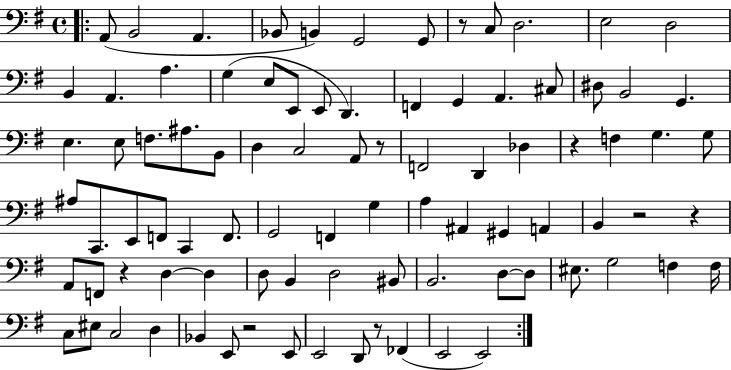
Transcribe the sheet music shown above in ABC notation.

X:1
T:
M:C
L:1/8
K:G clef=bass
|: (A,, B,,4 A,,3 | _B,, =B,,2) G,,4 G,, | z C, D,6 | E,4 D,4 |
B,,2 A,,3 A,3 | (G,2 E, E,, E,, D,,3) | =F,,2 G,,2 A,,3 ^C, | ^D, B,,4 G,,3 |
E,3 E, =F,3/2 ^A,3/2 B,, | D,2 C,4 A,, z | =F,,4 D,,2 _D,2 | z2 =F,2 G,3 G, |
^A, C,,3/2 E,, =F,, C,,2 =F,,3/2 | G,,4 =F,,2 G,2 | A,2 ^A,,2 ^G,,2 =A,,2 | B,,2 z4 z2 |
A,, =F,, z2 D,2- D,2 | D, B,,2 D,4 ^B,, | B,,6 D,- D, | ^E,3/2 G,4 =F,2 =F,/2 |
C, ^E, C,4 D,2 | _B,,2 E,, z4 E,, | E,,4 D,, z (_F,,2 | E,,4 E,,4) :|